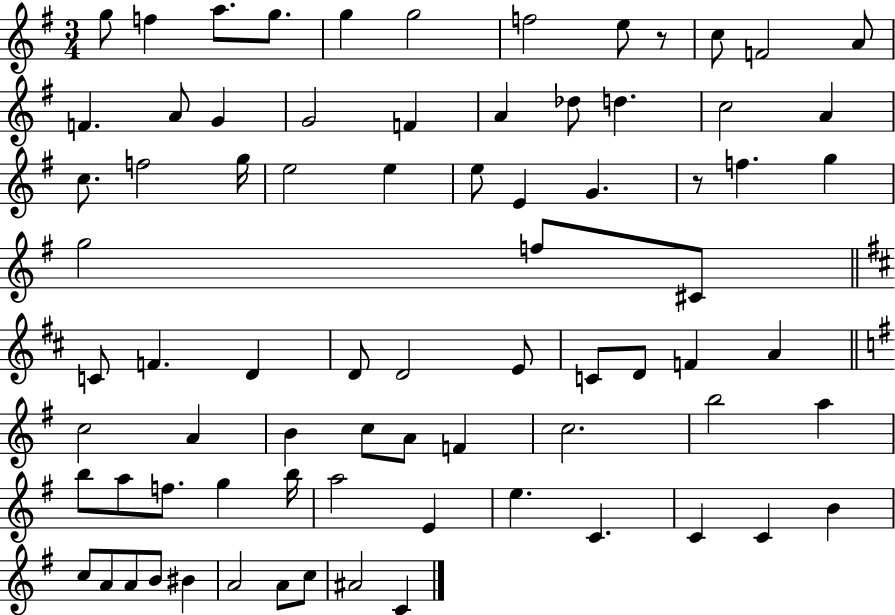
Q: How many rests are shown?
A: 2